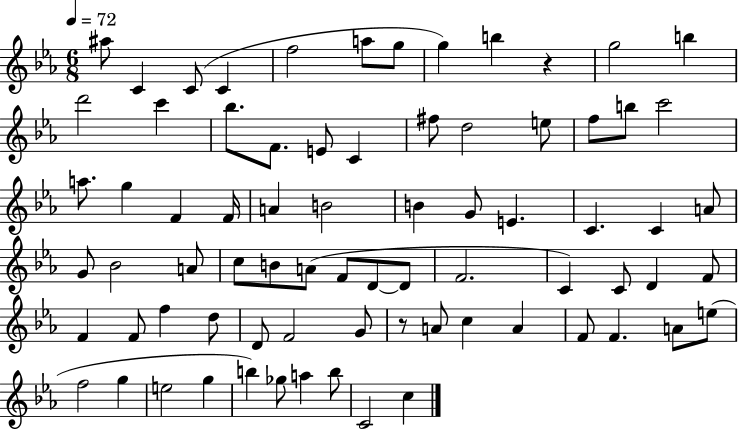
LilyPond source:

{
  \clef treble
  \numericTimeSignature
  \time 6/8
  \key ees \major
  \tempo 4 = 72
  ais''8 c'4 c'8( c'4 | f''2 a''8 g''8 | g''4) b''4 r4 | g''2 b''4 | \break d'''2 c'''4 | bes''8. f'8. e'8 c'4 | fis''8 d''2 e''8 | f''8 b''8 c'''2 | \break a''8. g''4 f'4 f'16 | a'4 b'2 | b'4 g'8 e'4. | c'4. c'4 a'8 | \break g'8 bes'2 a'8 | c''8 b'8 a'8( f'8 d'8~ d'8 | f'2. | c'4) c'8 d'4 f'8 | \break f'4 f'8 f''4 d''8 | d'8 f'2 g'8 | r8 a'8 c''4 a'4 | f'8 f'4. a'8 e''8( | \break f''2 g''4 | e''2 g''4 | b''4) ges''8 a''4 b''8 | c'2 c''4 | \break \bar "|."
}